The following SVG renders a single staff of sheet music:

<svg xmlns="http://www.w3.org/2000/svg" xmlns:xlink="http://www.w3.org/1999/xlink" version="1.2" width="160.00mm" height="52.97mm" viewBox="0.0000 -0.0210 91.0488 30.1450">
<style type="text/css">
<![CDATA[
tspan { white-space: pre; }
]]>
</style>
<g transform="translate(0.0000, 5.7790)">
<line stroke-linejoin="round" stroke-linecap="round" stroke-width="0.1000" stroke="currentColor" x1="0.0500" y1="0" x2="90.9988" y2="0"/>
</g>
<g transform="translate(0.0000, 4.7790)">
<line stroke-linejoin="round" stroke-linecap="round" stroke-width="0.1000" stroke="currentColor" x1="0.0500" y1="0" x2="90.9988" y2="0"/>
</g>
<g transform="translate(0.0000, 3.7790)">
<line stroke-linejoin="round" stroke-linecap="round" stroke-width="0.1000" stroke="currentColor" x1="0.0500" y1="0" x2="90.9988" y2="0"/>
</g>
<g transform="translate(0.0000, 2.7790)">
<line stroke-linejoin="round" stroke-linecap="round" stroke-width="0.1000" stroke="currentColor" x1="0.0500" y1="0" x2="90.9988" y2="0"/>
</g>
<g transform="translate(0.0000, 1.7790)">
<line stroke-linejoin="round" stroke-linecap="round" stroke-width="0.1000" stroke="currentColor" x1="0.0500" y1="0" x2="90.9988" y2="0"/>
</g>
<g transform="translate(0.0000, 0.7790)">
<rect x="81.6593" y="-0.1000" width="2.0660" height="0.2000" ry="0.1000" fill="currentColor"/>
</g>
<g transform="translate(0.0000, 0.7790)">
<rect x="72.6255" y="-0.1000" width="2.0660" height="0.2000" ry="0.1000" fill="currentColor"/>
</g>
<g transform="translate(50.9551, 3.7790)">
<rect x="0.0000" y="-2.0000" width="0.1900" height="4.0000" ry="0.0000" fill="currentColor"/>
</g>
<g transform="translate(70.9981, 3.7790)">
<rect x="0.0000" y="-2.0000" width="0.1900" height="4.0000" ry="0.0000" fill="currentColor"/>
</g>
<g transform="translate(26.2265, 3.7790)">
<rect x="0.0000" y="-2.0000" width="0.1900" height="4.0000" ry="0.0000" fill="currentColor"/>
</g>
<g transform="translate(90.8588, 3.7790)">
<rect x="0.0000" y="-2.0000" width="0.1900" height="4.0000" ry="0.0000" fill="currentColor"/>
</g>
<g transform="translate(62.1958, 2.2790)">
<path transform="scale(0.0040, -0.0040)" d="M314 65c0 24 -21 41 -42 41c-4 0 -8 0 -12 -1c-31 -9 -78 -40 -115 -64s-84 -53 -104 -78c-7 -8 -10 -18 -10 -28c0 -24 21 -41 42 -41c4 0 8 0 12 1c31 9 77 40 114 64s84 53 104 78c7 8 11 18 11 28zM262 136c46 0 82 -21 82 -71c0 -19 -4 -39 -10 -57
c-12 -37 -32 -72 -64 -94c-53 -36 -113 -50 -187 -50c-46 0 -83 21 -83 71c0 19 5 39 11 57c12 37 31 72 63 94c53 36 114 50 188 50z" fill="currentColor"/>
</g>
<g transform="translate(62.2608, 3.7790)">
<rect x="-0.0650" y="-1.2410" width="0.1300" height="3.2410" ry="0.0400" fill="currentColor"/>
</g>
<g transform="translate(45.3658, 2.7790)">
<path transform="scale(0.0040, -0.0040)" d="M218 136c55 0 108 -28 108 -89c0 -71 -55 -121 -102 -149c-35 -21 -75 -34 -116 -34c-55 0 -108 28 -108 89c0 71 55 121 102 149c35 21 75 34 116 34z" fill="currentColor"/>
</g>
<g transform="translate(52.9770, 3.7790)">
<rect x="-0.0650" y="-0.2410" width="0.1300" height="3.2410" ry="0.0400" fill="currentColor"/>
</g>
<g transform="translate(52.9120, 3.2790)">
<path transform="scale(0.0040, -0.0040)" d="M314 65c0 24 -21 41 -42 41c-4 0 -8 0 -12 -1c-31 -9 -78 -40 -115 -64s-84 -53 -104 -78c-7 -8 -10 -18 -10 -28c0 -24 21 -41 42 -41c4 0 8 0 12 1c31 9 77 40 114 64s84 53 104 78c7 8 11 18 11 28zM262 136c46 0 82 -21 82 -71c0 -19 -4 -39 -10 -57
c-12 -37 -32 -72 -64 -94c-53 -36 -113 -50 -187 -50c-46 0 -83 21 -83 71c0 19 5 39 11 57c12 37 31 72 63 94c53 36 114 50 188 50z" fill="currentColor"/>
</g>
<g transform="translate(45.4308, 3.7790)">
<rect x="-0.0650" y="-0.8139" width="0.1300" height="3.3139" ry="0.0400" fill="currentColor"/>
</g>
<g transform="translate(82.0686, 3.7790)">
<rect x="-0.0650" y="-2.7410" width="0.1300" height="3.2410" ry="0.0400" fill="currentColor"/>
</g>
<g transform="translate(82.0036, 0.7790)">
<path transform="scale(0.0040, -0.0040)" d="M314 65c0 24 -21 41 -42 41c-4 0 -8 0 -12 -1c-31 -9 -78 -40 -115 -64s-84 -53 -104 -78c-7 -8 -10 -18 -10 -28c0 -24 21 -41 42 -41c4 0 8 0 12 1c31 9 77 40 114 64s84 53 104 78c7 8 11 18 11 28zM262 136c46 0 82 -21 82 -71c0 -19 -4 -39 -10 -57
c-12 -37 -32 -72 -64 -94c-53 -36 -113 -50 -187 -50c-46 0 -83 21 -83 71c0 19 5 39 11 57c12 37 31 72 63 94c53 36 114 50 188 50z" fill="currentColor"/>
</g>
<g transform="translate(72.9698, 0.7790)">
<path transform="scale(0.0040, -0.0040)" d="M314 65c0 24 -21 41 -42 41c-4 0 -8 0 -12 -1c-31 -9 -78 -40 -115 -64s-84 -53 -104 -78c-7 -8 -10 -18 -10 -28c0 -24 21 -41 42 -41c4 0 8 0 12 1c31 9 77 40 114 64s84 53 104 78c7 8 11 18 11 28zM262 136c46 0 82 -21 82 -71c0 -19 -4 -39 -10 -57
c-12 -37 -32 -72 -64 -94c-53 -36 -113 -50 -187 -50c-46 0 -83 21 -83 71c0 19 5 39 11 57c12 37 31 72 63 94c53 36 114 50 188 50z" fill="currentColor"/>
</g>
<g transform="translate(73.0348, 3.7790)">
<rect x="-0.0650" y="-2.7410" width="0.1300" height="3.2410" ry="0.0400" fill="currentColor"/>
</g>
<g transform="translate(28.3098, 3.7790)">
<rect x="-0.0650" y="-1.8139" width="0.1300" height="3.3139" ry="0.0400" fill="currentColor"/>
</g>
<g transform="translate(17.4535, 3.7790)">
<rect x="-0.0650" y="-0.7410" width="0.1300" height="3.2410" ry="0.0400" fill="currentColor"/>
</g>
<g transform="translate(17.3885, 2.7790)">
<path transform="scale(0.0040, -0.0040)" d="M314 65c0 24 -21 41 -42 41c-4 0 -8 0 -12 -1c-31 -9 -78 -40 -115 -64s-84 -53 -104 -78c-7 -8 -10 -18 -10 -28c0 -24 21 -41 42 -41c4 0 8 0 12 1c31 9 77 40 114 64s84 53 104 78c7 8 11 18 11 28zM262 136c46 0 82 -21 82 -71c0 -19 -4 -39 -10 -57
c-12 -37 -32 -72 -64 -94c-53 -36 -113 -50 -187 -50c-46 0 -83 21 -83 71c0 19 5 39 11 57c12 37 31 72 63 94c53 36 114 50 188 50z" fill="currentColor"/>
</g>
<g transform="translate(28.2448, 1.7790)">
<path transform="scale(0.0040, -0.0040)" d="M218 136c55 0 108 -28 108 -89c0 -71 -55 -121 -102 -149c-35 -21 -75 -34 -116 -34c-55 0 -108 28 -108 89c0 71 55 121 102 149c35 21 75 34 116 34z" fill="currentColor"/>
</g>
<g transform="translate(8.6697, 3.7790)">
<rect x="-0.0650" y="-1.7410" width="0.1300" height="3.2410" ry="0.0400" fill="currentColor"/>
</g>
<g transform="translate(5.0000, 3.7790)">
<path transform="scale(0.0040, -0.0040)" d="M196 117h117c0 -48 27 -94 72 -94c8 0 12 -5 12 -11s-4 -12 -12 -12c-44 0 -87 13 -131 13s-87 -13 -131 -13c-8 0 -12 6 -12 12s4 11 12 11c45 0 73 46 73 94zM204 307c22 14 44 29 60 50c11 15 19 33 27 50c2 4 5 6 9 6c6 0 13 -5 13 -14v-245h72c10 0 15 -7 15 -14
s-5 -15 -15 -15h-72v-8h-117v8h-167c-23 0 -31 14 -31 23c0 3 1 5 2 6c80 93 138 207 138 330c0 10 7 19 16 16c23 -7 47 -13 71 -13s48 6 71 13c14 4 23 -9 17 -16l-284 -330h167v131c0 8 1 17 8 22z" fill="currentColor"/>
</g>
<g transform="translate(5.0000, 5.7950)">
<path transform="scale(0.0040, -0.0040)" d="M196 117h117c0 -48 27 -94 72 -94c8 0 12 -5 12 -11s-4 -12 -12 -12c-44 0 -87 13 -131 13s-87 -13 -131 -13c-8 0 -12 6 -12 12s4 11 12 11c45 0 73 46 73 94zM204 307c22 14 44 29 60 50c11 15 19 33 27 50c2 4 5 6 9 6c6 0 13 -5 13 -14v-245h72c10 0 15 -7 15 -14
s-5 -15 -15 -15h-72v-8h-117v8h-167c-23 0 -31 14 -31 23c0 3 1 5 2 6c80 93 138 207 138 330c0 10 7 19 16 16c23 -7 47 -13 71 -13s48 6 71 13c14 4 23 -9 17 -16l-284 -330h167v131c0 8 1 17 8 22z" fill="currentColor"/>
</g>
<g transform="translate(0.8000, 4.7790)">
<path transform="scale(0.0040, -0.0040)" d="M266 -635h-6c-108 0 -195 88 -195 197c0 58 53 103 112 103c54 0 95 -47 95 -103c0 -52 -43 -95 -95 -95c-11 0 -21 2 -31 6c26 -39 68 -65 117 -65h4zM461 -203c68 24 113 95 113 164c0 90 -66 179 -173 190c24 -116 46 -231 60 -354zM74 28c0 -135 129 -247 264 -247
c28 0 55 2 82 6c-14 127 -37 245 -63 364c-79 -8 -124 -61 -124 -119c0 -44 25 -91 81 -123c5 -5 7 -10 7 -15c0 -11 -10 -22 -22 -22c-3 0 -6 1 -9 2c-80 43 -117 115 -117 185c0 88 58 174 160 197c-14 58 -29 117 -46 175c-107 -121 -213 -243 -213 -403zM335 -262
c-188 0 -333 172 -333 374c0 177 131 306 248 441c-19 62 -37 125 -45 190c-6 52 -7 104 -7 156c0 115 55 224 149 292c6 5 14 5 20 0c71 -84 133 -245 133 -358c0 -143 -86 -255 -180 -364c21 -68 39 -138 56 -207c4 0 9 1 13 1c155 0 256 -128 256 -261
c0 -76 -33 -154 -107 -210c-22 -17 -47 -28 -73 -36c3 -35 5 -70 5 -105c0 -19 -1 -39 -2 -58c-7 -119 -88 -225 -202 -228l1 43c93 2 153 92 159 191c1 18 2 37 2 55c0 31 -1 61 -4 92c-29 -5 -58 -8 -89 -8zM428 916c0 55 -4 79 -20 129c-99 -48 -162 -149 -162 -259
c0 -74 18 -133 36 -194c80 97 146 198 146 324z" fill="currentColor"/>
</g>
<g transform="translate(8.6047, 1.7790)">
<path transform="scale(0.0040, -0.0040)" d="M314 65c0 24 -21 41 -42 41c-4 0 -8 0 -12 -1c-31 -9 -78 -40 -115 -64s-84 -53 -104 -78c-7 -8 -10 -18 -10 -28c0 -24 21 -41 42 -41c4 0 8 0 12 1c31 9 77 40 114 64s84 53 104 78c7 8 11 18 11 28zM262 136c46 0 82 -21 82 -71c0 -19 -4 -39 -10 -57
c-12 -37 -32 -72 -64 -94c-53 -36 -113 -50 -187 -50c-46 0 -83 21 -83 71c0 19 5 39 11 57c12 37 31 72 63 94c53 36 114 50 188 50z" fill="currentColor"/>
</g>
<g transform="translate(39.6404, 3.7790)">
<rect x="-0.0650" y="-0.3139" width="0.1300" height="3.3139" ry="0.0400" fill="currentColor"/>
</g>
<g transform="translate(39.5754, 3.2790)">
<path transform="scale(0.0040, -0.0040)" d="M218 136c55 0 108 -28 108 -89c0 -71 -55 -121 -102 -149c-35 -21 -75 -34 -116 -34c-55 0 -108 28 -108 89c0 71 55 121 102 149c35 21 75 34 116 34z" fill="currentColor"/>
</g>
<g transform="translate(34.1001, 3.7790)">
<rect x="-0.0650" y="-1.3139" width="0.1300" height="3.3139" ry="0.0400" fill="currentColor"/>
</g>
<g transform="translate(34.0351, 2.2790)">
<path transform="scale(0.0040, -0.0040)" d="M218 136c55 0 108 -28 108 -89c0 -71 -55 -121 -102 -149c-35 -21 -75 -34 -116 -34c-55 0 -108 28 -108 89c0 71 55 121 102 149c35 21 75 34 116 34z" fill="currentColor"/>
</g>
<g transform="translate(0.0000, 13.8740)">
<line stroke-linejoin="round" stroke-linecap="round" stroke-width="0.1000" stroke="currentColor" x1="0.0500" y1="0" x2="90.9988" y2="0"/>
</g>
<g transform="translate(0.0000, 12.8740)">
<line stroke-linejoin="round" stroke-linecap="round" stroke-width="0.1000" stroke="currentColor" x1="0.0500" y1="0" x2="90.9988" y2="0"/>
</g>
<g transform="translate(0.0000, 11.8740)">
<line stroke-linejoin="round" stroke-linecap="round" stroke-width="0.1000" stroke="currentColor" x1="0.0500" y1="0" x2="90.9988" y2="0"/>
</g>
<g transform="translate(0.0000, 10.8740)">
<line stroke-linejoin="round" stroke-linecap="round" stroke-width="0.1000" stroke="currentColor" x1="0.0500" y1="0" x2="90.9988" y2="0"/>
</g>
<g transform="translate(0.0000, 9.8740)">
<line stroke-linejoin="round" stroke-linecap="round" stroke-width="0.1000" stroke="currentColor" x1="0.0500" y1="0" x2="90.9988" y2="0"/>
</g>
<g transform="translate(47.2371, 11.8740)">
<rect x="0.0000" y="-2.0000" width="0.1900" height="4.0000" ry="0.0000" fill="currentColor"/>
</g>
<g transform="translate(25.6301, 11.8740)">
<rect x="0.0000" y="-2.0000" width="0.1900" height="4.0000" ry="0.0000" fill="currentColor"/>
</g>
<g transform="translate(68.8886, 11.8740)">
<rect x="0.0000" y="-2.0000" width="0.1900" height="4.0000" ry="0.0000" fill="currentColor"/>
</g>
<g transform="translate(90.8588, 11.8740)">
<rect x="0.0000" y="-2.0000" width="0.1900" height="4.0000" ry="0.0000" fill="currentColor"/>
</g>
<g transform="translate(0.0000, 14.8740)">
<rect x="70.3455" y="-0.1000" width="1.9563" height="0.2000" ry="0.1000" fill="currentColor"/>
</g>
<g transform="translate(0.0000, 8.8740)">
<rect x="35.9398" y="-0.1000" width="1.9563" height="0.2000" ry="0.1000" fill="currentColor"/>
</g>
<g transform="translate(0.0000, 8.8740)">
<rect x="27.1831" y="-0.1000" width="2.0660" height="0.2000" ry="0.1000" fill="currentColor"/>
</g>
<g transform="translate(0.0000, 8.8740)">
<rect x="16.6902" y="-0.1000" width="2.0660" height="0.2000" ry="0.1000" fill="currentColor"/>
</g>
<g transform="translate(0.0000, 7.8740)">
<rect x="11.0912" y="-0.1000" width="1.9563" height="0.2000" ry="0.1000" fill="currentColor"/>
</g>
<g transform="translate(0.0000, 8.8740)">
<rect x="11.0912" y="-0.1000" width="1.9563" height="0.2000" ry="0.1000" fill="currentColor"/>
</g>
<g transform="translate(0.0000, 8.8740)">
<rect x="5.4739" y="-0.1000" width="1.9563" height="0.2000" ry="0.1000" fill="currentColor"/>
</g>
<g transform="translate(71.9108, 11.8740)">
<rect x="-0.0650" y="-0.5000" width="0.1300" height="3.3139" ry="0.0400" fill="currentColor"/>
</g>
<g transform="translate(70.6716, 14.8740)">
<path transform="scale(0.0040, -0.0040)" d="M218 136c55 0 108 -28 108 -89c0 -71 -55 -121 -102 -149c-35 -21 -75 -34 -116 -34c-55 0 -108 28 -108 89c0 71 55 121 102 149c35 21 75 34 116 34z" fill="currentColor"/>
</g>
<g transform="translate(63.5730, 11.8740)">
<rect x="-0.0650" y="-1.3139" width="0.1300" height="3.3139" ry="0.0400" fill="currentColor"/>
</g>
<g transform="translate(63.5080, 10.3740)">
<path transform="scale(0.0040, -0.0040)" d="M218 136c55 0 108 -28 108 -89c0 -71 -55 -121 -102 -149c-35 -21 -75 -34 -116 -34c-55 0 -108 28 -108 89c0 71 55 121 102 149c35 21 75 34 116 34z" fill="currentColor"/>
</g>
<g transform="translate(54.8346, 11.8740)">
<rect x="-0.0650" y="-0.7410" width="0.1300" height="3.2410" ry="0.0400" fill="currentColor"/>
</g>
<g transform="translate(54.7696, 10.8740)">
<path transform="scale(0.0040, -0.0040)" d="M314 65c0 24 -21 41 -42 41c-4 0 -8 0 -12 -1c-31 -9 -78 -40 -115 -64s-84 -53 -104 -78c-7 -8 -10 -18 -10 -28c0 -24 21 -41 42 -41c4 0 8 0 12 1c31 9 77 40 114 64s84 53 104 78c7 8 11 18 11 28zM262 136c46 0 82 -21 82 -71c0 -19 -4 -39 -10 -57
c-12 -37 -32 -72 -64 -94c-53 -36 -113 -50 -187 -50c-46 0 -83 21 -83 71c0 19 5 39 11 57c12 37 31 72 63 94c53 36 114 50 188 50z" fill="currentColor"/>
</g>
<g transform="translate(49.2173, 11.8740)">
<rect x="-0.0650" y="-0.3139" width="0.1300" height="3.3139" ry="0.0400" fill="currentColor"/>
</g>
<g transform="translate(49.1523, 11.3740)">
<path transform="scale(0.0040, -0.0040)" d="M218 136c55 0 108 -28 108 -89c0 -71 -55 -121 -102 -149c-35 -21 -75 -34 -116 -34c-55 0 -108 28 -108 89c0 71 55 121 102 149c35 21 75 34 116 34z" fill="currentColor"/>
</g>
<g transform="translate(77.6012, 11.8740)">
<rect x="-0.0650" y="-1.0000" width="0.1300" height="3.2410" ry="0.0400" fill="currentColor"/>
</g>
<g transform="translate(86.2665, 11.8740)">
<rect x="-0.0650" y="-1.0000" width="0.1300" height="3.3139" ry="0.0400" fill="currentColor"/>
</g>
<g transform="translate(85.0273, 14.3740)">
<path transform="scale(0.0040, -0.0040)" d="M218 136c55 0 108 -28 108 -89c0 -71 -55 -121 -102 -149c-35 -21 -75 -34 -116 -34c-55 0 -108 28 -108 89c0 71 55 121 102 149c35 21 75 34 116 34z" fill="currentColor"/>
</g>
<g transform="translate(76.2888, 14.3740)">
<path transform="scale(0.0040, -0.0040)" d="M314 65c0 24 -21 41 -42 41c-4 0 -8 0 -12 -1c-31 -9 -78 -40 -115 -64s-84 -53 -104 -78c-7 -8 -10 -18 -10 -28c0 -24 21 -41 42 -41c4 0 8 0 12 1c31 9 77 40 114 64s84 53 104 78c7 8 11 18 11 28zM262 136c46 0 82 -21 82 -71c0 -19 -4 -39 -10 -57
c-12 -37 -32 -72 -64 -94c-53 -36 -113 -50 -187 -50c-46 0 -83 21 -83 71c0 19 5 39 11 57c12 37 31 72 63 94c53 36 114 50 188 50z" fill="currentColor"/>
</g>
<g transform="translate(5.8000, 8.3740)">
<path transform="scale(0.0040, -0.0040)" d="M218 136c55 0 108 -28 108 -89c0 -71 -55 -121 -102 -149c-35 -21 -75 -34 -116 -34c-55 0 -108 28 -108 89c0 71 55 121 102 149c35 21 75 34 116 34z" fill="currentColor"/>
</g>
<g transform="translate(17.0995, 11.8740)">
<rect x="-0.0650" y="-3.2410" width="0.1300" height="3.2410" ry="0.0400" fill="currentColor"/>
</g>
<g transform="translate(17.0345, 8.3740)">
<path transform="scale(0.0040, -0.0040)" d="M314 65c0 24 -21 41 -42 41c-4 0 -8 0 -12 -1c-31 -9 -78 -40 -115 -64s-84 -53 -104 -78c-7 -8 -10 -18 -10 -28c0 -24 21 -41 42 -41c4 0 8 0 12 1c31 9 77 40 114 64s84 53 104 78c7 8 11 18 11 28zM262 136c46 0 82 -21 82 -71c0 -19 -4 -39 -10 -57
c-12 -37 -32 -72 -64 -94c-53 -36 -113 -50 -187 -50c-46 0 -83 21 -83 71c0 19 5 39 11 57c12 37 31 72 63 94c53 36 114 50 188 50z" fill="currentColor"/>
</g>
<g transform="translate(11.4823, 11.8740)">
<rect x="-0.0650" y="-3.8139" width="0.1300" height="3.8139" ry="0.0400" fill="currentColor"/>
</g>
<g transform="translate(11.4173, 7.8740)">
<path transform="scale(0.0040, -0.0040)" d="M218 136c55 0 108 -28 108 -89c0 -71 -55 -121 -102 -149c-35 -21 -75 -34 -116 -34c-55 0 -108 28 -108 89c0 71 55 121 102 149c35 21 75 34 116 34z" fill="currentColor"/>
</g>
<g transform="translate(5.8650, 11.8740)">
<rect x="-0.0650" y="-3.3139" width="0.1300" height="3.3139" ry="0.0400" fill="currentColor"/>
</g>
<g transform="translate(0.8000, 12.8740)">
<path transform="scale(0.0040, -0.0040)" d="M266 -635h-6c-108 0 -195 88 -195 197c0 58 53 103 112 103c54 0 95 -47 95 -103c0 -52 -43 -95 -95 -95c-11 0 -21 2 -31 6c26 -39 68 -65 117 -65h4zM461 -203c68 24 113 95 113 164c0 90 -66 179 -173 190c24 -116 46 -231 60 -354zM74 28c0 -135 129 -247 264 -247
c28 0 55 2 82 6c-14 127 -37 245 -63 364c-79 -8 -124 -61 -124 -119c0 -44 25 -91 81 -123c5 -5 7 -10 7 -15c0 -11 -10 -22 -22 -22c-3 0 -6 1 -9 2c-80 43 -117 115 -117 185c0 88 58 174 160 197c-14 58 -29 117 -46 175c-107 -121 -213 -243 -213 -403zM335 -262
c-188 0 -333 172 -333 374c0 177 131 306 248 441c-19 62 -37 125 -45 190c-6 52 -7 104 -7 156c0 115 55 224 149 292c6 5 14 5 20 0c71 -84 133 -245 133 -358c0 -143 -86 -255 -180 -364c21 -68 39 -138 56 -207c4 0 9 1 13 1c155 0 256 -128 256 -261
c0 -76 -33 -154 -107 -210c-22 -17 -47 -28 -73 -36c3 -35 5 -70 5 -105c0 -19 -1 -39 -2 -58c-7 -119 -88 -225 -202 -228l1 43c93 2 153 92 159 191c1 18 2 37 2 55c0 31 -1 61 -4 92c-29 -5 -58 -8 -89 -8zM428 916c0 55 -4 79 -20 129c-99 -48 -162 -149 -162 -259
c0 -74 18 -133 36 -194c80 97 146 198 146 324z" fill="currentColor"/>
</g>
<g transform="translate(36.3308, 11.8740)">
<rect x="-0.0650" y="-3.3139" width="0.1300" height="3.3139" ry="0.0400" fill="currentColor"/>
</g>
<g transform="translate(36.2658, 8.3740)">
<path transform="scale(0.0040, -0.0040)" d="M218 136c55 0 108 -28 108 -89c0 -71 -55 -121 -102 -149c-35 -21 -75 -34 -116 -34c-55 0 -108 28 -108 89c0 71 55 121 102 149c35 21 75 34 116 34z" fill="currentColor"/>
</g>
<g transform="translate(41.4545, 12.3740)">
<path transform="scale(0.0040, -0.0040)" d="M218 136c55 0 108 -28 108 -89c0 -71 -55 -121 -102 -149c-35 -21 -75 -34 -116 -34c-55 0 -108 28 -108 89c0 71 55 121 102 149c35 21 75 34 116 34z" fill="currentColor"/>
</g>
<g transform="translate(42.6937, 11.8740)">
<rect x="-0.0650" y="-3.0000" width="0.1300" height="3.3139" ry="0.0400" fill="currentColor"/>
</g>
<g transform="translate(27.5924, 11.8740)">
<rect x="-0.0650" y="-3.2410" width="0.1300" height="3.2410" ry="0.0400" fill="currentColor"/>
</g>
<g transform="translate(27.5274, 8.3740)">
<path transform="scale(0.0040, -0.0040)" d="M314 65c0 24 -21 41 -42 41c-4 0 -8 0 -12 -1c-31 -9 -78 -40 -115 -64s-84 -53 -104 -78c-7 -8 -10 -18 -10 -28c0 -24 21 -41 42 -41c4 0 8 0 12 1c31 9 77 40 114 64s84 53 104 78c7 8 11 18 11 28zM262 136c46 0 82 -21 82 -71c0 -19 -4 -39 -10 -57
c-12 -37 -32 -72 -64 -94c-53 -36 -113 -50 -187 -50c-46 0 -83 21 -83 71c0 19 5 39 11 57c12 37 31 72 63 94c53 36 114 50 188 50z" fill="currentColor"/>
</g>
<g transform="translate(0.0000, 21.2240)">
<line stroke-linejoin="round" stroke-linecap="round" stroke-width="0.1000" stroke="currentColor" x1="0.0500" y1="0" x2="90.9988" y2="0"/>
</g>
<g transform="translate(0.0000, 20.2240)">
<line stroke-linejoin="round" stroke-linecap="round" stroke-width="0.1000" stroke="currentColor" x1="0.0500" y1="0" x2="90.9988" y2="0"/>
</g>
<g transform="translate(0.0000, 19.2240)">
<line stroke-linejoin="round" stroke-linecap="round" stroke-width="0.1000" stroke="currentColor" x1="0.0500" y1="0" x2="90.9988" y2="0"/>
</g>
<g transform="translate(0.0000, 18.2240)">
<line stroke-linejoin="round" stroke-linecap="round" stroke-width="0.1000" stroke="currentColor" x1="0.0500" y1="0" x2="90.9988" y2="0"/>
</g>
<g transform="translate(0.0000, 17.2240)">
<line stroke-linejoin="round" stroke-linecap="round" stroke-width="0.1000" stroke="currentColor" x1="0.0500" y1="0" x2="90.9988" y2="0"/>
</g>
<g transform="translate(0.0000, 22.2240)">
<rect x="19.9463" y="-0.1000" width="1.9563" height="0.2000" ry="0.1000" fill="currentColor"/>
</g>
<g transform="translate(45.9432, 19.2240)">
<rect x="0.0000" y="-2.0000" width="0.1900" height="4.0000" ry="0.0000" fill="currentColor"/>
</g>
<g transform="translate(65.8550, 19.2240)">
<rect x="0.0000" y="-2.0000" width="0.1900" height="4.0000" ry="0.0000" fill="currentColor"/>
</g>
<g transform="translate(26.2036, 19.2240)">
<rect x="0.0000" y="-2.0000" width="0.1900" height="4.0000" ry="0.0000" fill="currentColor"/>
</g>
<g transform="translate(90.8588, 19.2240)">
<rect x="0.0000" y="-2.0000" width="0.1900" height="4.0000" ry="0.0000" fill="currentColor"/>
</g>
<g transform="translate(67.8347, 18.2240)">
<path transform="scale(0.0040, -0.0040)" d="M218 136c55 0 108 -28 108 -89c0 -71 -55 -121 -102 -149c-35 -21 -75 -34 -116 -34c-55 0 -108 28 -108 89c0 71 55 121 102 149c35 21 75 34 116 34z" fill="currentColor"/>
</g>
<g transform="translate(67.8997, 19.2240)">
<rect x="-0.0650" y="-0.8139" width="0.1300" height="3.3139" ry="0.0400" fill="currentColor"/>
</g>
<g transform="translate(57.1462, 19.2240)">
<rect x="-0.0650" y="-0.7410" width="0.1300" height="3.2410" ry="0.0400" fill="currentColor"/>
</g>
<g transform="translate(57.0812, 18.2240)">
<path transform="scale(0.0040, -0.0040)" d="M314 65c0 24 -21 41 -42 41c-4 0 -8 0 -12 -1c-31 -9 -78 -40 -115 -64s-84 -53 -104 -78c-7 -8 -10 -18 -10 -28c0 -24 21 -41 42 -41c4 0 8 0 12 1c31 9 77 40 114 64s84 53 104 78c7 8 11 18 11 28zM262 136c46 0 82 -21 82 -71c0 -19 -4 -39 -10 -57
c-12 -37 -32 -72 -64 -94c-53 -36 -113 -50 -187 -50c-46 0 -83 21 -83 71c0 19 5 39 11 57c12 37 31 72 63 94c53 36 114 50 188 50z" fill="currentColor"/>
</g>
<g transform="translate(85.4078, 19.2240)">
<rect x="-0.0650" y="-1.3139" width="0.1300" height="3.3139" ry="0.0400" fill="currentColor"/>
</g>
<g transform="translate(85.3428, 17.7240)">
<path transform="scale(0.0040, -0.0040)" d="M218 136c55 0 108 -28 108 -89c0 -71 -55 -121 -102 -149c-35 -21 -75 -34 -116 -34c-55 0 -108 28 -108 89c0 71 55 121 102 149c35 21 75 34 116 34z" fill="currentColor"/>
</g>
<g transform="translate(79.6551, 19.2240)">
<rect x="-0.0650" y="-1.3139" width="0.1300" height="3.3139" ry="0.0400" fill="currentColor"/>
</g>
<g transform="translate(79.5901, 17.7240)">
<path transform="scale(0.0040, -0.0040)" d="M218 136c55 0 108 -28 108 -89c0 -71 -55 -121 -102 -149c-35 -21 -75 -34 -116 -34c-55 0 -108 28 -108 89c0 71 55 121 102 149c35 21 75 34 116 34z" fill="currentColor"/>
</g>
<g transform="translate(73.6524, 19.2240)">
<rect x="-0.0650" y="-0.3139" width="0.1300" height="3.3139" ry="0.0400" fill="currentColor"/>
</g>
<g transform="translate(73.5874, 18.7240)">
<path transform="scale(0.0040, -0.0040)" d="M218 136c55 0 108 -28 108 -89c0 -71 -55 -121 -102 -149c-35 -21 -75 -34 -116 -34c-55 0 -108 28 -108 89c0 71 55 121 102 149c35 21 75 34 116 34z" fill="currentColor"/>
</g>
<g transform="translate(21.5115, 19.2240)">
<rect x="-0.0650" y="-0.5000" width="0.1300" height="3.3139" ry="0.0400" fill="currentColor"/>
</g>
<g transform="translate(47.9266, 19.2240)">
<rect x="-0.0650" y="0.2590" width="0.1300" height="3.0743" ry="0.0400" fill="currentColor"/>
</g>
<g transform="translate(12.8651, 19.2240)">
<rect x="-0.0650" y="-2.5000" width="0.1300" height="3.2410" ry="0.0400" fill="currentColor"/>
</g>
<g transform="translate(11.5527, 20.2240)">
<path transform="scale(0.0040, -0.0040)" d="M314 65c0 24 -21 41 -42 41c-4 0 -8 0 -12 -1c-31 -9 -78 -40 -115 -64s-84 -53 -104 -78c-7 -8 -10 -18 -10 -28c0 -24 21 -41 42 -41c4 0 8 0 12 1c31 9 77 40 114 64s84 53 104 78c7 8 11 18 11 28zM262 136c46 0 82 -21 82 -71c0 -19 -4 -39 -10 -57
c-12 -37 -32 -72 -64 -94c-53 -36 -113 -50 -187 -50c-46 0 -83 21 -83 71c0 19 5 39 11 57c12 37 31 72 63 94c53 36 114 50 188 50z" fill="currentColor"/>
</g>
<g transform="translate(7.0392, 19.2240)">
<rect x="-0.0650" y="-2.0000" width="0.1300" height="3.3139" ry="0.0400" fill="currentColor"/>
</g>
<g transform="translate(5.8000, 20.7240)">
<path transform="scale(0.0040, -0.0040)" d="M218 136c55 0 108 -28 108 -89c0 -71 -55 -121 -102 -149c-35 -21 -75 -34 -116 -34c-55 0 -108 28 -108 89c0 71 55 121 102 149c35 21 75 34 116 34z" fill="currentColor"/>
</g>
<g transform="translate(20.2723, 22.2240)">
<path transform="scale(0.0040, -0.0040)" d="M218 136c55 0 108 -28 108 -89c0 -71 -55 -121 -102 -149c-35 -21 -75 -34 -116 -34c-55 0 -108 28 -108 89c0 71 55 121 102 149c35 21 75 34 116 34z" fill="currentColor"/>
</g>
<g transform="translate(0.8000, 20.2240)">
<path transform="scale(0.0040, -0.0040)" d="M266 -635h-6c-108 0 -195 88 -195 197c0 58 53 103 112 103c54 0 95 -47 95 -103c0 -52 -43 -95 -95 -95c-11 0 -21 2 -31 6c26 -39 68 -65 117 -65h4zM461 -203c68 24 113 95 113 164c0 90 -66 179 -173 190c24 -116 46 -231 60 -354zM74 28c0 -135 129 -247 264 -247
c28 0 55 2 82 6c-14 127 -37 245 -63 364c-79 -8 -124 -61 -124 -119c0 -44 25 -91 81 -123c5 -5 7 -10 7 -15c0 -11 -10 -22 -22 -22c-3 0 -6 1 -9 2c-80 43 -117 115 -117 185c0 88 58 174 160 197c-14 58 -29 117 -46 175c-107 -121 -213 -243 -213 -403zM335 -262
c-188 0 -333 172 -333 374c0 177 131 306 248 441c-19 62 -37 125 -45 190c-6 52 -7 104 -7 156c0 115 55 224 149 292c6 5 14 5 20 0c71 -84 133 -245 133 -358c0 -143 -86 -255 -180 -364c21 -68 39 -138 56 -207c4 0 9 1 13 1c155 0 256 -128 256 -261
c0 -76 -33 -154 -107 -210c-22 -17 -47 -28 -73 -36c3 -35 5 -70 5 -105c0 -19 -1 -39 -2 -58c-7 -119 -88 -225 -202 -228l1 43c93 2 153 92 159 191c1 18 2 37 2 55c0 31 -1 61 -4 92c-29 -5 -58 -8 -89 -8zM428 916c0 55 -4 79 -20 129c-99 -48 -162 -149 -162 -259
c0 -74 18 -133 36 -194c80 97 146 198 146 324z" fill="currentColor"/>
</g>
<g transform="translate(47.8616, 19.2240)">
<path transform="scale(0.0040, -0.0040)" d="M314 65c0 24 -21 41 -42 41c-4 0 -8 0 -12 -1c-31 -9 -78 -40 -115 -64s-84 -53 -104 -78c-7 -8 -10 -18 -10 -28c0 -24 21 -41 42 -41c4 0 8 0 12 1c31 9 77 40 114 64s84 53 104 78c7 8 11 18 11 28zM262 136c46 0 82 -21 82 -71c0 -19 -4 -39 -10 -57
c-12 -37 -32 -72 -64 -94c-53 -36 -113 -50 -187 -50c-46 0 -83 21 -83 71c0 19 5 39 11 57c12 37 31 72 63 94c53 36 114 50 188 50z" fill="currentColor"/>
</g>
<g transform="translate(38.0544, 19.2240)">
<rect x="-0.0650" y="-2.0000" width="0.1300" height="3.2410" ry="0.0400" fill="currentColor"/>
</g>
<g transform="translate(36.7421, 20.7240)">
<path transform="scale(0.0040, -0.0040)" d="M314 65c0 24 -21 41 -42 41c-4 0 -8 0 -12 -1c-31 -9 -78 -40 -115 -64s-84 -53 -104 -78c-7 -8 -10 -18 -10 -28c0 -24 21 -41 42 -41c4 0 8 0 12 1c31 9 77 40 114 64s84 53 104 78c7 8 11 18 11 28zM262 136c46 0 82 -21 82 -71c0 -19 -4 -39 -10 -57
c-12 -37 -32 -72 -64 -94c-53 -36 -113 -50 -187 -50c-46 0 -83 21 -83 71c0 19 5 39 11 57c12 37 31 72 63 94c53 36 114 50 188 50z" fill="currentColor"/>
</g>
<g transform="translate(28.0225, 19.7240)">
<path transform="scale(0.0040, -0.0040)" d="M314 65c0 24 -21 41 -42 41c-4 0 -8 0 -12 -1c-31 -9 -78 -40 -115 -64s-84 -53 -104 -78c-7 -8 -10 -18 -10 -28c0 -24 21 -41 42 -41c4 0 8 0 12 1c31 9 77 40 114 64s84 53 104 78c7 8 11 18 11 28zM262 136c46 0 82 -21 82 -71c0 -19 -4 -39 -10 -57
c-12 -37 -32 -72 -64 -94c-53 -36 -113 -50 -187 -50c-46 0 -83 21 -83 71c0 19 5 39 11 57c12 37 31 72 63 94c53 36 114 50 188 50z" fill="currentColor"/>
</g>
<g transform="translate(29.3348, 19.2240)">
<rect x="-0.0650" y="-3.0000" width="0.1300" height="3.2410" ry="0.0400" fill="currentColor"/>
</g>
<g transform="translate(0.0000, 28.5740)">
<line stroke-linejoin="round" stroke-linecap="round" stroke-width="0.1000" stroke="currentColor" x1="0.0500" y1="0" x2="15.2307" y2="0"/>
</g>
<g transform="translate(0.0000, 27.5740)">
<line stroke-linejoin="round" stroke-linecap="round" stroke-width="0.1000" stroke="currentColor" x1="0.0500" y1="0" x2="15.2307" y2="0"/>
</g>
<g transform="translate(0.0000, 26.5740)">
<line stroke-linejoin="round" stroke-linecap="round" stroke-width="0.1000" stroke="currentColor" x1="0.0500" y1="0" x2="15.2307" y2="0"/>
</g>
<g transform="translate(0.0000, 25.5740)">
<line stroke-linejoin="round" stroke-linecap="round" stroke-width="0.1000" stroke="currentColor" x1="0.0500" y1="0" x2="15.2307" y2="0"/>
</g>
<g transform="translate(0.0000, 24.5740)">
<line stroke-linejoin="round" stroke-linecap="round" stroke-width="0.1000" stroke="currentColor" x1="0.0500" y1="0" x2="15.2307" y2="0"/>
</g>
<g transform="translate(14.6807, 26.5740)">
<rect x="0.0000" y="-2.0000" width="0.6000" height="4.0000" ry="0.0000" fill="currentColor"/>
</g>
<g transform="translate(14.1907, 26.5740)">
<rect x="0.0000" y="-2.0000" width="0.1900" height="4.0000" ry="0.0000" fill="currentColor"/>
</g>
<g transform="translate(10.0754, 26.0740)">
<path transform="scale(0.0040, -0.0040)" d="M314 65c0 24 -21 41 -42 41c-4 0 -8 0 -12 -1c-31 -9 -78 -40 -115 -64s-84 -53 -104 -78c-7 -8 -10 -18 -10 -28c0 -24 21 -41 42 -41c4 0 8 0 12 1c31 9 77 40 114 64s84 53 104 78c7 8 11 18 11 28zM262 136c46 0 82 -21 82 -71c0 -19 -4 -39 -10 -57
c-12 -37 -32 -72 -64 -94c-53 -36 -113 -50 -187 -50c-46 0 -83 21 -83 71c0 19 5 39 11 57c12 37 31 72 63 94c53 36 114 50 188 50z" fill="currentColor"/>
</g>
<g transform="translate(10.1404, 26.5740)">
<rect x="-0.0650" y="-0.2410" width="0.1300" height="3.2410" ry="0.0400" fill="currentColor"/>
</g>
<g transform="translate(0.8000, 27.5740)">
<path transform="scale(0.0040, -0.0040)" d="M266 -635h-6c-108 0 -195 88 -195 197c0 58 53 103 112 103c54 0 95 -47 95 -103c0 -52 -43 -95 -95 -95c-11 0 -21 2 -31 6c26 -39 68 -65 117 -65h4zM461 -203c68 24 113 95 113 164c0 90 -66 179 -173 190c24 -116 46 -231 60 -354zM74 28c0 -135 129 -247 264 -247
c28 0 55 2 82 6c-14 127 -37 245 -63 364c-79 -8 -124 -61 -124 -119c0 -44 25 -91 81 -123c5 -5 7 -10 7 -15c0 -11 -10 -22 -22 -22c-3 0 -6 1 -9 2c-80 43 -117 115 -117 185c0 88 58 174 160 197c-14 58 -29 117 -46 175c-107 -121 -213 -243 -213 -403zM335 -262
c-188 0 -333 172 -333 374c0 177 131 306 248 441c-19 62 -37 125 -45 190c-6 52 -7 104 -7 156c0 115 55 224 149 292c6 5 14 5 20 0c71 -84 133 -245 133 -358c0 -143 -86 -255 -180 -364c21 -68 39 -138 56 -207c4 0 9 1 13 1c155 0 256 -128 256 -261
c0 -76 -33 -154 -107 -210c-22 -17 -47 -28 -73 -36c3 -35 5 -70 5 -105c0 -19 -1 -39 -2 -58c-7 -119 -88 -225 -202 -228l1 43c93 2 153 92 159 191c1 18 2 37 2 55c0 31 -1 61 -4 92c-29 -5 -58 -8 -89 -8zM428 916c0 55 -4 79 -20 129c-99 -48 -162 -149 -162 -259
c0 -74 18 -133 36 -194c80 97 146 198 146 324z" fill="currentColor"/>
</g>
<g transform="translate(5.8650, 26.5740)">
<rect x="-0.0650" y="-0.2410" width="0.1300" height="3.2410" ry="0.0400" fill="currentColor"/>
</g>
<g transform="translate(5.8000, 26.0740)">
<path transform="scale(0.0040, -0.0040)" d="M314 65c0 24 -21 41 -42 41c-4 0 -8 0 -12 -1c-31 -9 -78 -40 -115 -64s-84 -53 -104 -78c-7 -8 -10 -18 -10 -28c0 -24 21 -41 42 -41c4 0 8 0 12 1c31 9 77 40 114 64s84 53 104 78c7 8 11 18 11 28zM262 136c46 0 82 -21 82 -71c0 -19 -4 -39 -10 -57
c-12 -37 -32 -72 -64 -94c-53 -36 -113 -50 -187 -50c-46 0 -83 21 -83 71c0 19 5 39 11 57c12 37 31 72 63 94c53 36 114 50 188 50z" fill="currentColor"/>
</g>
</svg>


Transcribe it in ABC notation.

X:1
T:
M:4/4
L:1/8
K:C
f4 d4 | f2 e2 c2 d2 | c4 e4 | a4 a4 |
b2 c'2 b4 | b4 b2 A2 | c2 d4 e2 | C2 D4 D2 |
F2 G4 C2 | A4 F4 | B4 d4 | d2 c2 e2 e2 |
c4 c4 |]